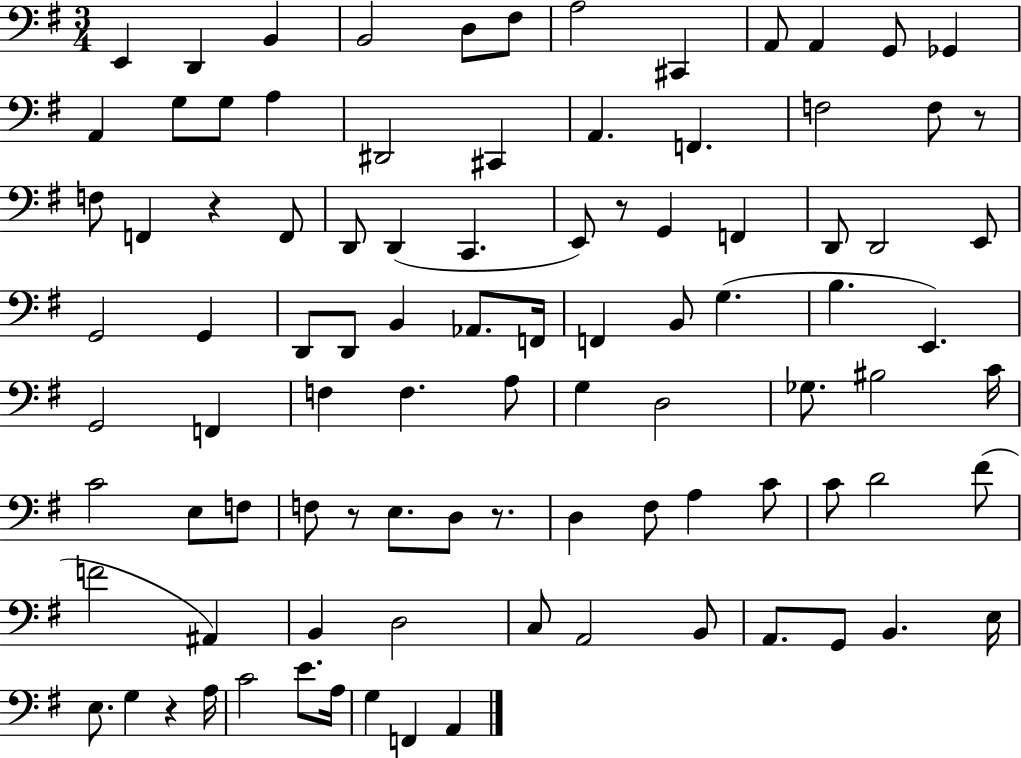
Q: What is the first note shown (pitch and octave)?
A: E2